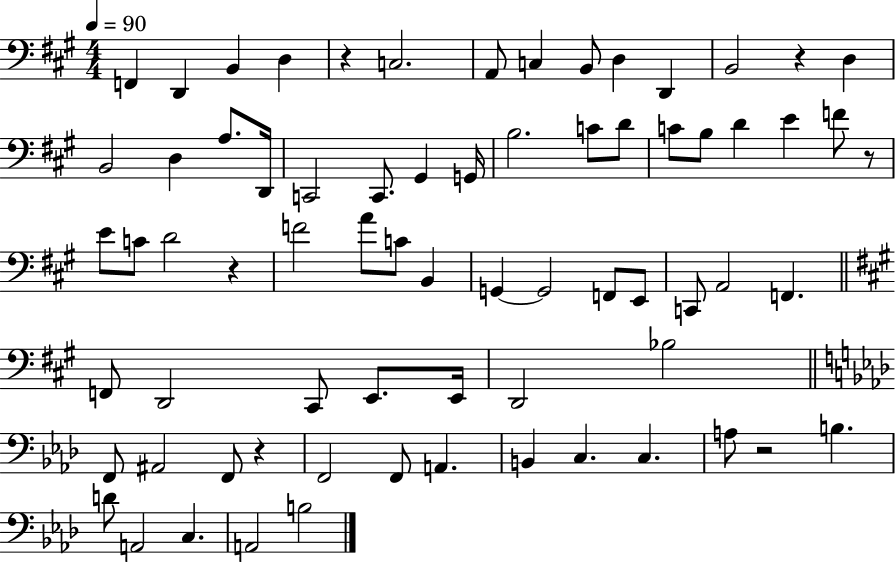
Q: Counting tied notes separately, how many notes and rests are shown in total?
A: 71